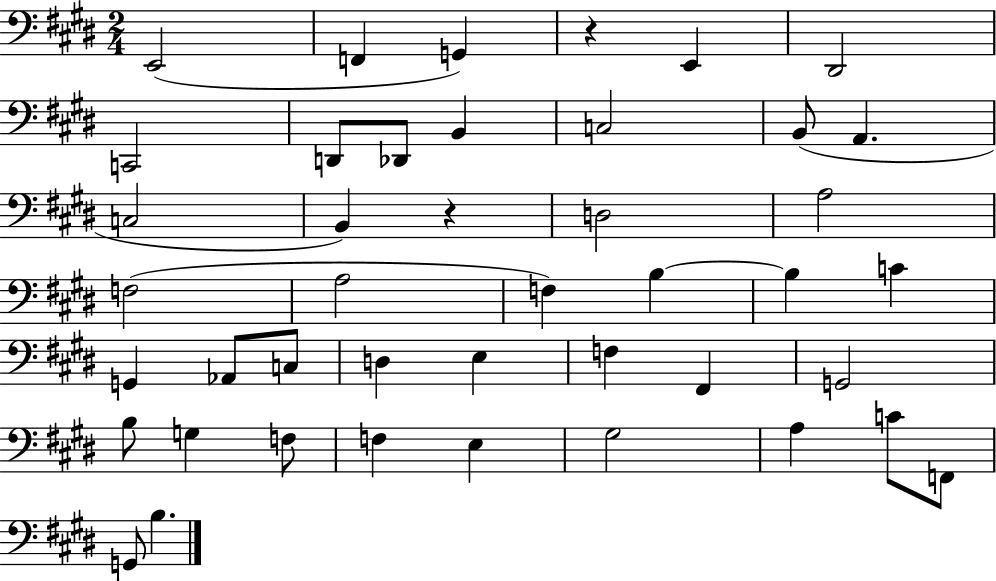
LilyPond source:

{
  \clef bass
  \numericTimeSignature
  \time 2/4
  \key e \major
  e,2( | f,4 g,4) | r4 e,4 | dis,2 | \break c,2 | d,8 des,8 b,4 | c2 | b,8( a,4. | \break c2 | b,4) r4 | d2 | a2 | \break f2( | a2 | f4) b4~ | b4 c'4 | \break g,4 aes,8 c8 | d4 e4 | f4 fis,4 | g,2 | \break b8 g4 f8 | f4 e4 | gis2 | a4 c'8 f,8 | \break g,8 b4. | \bar "|."
}